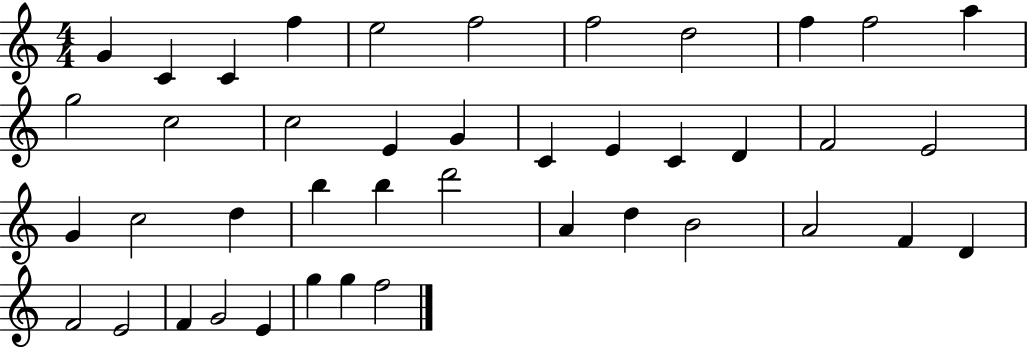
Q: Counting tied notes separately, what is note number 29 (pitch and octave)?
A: A4